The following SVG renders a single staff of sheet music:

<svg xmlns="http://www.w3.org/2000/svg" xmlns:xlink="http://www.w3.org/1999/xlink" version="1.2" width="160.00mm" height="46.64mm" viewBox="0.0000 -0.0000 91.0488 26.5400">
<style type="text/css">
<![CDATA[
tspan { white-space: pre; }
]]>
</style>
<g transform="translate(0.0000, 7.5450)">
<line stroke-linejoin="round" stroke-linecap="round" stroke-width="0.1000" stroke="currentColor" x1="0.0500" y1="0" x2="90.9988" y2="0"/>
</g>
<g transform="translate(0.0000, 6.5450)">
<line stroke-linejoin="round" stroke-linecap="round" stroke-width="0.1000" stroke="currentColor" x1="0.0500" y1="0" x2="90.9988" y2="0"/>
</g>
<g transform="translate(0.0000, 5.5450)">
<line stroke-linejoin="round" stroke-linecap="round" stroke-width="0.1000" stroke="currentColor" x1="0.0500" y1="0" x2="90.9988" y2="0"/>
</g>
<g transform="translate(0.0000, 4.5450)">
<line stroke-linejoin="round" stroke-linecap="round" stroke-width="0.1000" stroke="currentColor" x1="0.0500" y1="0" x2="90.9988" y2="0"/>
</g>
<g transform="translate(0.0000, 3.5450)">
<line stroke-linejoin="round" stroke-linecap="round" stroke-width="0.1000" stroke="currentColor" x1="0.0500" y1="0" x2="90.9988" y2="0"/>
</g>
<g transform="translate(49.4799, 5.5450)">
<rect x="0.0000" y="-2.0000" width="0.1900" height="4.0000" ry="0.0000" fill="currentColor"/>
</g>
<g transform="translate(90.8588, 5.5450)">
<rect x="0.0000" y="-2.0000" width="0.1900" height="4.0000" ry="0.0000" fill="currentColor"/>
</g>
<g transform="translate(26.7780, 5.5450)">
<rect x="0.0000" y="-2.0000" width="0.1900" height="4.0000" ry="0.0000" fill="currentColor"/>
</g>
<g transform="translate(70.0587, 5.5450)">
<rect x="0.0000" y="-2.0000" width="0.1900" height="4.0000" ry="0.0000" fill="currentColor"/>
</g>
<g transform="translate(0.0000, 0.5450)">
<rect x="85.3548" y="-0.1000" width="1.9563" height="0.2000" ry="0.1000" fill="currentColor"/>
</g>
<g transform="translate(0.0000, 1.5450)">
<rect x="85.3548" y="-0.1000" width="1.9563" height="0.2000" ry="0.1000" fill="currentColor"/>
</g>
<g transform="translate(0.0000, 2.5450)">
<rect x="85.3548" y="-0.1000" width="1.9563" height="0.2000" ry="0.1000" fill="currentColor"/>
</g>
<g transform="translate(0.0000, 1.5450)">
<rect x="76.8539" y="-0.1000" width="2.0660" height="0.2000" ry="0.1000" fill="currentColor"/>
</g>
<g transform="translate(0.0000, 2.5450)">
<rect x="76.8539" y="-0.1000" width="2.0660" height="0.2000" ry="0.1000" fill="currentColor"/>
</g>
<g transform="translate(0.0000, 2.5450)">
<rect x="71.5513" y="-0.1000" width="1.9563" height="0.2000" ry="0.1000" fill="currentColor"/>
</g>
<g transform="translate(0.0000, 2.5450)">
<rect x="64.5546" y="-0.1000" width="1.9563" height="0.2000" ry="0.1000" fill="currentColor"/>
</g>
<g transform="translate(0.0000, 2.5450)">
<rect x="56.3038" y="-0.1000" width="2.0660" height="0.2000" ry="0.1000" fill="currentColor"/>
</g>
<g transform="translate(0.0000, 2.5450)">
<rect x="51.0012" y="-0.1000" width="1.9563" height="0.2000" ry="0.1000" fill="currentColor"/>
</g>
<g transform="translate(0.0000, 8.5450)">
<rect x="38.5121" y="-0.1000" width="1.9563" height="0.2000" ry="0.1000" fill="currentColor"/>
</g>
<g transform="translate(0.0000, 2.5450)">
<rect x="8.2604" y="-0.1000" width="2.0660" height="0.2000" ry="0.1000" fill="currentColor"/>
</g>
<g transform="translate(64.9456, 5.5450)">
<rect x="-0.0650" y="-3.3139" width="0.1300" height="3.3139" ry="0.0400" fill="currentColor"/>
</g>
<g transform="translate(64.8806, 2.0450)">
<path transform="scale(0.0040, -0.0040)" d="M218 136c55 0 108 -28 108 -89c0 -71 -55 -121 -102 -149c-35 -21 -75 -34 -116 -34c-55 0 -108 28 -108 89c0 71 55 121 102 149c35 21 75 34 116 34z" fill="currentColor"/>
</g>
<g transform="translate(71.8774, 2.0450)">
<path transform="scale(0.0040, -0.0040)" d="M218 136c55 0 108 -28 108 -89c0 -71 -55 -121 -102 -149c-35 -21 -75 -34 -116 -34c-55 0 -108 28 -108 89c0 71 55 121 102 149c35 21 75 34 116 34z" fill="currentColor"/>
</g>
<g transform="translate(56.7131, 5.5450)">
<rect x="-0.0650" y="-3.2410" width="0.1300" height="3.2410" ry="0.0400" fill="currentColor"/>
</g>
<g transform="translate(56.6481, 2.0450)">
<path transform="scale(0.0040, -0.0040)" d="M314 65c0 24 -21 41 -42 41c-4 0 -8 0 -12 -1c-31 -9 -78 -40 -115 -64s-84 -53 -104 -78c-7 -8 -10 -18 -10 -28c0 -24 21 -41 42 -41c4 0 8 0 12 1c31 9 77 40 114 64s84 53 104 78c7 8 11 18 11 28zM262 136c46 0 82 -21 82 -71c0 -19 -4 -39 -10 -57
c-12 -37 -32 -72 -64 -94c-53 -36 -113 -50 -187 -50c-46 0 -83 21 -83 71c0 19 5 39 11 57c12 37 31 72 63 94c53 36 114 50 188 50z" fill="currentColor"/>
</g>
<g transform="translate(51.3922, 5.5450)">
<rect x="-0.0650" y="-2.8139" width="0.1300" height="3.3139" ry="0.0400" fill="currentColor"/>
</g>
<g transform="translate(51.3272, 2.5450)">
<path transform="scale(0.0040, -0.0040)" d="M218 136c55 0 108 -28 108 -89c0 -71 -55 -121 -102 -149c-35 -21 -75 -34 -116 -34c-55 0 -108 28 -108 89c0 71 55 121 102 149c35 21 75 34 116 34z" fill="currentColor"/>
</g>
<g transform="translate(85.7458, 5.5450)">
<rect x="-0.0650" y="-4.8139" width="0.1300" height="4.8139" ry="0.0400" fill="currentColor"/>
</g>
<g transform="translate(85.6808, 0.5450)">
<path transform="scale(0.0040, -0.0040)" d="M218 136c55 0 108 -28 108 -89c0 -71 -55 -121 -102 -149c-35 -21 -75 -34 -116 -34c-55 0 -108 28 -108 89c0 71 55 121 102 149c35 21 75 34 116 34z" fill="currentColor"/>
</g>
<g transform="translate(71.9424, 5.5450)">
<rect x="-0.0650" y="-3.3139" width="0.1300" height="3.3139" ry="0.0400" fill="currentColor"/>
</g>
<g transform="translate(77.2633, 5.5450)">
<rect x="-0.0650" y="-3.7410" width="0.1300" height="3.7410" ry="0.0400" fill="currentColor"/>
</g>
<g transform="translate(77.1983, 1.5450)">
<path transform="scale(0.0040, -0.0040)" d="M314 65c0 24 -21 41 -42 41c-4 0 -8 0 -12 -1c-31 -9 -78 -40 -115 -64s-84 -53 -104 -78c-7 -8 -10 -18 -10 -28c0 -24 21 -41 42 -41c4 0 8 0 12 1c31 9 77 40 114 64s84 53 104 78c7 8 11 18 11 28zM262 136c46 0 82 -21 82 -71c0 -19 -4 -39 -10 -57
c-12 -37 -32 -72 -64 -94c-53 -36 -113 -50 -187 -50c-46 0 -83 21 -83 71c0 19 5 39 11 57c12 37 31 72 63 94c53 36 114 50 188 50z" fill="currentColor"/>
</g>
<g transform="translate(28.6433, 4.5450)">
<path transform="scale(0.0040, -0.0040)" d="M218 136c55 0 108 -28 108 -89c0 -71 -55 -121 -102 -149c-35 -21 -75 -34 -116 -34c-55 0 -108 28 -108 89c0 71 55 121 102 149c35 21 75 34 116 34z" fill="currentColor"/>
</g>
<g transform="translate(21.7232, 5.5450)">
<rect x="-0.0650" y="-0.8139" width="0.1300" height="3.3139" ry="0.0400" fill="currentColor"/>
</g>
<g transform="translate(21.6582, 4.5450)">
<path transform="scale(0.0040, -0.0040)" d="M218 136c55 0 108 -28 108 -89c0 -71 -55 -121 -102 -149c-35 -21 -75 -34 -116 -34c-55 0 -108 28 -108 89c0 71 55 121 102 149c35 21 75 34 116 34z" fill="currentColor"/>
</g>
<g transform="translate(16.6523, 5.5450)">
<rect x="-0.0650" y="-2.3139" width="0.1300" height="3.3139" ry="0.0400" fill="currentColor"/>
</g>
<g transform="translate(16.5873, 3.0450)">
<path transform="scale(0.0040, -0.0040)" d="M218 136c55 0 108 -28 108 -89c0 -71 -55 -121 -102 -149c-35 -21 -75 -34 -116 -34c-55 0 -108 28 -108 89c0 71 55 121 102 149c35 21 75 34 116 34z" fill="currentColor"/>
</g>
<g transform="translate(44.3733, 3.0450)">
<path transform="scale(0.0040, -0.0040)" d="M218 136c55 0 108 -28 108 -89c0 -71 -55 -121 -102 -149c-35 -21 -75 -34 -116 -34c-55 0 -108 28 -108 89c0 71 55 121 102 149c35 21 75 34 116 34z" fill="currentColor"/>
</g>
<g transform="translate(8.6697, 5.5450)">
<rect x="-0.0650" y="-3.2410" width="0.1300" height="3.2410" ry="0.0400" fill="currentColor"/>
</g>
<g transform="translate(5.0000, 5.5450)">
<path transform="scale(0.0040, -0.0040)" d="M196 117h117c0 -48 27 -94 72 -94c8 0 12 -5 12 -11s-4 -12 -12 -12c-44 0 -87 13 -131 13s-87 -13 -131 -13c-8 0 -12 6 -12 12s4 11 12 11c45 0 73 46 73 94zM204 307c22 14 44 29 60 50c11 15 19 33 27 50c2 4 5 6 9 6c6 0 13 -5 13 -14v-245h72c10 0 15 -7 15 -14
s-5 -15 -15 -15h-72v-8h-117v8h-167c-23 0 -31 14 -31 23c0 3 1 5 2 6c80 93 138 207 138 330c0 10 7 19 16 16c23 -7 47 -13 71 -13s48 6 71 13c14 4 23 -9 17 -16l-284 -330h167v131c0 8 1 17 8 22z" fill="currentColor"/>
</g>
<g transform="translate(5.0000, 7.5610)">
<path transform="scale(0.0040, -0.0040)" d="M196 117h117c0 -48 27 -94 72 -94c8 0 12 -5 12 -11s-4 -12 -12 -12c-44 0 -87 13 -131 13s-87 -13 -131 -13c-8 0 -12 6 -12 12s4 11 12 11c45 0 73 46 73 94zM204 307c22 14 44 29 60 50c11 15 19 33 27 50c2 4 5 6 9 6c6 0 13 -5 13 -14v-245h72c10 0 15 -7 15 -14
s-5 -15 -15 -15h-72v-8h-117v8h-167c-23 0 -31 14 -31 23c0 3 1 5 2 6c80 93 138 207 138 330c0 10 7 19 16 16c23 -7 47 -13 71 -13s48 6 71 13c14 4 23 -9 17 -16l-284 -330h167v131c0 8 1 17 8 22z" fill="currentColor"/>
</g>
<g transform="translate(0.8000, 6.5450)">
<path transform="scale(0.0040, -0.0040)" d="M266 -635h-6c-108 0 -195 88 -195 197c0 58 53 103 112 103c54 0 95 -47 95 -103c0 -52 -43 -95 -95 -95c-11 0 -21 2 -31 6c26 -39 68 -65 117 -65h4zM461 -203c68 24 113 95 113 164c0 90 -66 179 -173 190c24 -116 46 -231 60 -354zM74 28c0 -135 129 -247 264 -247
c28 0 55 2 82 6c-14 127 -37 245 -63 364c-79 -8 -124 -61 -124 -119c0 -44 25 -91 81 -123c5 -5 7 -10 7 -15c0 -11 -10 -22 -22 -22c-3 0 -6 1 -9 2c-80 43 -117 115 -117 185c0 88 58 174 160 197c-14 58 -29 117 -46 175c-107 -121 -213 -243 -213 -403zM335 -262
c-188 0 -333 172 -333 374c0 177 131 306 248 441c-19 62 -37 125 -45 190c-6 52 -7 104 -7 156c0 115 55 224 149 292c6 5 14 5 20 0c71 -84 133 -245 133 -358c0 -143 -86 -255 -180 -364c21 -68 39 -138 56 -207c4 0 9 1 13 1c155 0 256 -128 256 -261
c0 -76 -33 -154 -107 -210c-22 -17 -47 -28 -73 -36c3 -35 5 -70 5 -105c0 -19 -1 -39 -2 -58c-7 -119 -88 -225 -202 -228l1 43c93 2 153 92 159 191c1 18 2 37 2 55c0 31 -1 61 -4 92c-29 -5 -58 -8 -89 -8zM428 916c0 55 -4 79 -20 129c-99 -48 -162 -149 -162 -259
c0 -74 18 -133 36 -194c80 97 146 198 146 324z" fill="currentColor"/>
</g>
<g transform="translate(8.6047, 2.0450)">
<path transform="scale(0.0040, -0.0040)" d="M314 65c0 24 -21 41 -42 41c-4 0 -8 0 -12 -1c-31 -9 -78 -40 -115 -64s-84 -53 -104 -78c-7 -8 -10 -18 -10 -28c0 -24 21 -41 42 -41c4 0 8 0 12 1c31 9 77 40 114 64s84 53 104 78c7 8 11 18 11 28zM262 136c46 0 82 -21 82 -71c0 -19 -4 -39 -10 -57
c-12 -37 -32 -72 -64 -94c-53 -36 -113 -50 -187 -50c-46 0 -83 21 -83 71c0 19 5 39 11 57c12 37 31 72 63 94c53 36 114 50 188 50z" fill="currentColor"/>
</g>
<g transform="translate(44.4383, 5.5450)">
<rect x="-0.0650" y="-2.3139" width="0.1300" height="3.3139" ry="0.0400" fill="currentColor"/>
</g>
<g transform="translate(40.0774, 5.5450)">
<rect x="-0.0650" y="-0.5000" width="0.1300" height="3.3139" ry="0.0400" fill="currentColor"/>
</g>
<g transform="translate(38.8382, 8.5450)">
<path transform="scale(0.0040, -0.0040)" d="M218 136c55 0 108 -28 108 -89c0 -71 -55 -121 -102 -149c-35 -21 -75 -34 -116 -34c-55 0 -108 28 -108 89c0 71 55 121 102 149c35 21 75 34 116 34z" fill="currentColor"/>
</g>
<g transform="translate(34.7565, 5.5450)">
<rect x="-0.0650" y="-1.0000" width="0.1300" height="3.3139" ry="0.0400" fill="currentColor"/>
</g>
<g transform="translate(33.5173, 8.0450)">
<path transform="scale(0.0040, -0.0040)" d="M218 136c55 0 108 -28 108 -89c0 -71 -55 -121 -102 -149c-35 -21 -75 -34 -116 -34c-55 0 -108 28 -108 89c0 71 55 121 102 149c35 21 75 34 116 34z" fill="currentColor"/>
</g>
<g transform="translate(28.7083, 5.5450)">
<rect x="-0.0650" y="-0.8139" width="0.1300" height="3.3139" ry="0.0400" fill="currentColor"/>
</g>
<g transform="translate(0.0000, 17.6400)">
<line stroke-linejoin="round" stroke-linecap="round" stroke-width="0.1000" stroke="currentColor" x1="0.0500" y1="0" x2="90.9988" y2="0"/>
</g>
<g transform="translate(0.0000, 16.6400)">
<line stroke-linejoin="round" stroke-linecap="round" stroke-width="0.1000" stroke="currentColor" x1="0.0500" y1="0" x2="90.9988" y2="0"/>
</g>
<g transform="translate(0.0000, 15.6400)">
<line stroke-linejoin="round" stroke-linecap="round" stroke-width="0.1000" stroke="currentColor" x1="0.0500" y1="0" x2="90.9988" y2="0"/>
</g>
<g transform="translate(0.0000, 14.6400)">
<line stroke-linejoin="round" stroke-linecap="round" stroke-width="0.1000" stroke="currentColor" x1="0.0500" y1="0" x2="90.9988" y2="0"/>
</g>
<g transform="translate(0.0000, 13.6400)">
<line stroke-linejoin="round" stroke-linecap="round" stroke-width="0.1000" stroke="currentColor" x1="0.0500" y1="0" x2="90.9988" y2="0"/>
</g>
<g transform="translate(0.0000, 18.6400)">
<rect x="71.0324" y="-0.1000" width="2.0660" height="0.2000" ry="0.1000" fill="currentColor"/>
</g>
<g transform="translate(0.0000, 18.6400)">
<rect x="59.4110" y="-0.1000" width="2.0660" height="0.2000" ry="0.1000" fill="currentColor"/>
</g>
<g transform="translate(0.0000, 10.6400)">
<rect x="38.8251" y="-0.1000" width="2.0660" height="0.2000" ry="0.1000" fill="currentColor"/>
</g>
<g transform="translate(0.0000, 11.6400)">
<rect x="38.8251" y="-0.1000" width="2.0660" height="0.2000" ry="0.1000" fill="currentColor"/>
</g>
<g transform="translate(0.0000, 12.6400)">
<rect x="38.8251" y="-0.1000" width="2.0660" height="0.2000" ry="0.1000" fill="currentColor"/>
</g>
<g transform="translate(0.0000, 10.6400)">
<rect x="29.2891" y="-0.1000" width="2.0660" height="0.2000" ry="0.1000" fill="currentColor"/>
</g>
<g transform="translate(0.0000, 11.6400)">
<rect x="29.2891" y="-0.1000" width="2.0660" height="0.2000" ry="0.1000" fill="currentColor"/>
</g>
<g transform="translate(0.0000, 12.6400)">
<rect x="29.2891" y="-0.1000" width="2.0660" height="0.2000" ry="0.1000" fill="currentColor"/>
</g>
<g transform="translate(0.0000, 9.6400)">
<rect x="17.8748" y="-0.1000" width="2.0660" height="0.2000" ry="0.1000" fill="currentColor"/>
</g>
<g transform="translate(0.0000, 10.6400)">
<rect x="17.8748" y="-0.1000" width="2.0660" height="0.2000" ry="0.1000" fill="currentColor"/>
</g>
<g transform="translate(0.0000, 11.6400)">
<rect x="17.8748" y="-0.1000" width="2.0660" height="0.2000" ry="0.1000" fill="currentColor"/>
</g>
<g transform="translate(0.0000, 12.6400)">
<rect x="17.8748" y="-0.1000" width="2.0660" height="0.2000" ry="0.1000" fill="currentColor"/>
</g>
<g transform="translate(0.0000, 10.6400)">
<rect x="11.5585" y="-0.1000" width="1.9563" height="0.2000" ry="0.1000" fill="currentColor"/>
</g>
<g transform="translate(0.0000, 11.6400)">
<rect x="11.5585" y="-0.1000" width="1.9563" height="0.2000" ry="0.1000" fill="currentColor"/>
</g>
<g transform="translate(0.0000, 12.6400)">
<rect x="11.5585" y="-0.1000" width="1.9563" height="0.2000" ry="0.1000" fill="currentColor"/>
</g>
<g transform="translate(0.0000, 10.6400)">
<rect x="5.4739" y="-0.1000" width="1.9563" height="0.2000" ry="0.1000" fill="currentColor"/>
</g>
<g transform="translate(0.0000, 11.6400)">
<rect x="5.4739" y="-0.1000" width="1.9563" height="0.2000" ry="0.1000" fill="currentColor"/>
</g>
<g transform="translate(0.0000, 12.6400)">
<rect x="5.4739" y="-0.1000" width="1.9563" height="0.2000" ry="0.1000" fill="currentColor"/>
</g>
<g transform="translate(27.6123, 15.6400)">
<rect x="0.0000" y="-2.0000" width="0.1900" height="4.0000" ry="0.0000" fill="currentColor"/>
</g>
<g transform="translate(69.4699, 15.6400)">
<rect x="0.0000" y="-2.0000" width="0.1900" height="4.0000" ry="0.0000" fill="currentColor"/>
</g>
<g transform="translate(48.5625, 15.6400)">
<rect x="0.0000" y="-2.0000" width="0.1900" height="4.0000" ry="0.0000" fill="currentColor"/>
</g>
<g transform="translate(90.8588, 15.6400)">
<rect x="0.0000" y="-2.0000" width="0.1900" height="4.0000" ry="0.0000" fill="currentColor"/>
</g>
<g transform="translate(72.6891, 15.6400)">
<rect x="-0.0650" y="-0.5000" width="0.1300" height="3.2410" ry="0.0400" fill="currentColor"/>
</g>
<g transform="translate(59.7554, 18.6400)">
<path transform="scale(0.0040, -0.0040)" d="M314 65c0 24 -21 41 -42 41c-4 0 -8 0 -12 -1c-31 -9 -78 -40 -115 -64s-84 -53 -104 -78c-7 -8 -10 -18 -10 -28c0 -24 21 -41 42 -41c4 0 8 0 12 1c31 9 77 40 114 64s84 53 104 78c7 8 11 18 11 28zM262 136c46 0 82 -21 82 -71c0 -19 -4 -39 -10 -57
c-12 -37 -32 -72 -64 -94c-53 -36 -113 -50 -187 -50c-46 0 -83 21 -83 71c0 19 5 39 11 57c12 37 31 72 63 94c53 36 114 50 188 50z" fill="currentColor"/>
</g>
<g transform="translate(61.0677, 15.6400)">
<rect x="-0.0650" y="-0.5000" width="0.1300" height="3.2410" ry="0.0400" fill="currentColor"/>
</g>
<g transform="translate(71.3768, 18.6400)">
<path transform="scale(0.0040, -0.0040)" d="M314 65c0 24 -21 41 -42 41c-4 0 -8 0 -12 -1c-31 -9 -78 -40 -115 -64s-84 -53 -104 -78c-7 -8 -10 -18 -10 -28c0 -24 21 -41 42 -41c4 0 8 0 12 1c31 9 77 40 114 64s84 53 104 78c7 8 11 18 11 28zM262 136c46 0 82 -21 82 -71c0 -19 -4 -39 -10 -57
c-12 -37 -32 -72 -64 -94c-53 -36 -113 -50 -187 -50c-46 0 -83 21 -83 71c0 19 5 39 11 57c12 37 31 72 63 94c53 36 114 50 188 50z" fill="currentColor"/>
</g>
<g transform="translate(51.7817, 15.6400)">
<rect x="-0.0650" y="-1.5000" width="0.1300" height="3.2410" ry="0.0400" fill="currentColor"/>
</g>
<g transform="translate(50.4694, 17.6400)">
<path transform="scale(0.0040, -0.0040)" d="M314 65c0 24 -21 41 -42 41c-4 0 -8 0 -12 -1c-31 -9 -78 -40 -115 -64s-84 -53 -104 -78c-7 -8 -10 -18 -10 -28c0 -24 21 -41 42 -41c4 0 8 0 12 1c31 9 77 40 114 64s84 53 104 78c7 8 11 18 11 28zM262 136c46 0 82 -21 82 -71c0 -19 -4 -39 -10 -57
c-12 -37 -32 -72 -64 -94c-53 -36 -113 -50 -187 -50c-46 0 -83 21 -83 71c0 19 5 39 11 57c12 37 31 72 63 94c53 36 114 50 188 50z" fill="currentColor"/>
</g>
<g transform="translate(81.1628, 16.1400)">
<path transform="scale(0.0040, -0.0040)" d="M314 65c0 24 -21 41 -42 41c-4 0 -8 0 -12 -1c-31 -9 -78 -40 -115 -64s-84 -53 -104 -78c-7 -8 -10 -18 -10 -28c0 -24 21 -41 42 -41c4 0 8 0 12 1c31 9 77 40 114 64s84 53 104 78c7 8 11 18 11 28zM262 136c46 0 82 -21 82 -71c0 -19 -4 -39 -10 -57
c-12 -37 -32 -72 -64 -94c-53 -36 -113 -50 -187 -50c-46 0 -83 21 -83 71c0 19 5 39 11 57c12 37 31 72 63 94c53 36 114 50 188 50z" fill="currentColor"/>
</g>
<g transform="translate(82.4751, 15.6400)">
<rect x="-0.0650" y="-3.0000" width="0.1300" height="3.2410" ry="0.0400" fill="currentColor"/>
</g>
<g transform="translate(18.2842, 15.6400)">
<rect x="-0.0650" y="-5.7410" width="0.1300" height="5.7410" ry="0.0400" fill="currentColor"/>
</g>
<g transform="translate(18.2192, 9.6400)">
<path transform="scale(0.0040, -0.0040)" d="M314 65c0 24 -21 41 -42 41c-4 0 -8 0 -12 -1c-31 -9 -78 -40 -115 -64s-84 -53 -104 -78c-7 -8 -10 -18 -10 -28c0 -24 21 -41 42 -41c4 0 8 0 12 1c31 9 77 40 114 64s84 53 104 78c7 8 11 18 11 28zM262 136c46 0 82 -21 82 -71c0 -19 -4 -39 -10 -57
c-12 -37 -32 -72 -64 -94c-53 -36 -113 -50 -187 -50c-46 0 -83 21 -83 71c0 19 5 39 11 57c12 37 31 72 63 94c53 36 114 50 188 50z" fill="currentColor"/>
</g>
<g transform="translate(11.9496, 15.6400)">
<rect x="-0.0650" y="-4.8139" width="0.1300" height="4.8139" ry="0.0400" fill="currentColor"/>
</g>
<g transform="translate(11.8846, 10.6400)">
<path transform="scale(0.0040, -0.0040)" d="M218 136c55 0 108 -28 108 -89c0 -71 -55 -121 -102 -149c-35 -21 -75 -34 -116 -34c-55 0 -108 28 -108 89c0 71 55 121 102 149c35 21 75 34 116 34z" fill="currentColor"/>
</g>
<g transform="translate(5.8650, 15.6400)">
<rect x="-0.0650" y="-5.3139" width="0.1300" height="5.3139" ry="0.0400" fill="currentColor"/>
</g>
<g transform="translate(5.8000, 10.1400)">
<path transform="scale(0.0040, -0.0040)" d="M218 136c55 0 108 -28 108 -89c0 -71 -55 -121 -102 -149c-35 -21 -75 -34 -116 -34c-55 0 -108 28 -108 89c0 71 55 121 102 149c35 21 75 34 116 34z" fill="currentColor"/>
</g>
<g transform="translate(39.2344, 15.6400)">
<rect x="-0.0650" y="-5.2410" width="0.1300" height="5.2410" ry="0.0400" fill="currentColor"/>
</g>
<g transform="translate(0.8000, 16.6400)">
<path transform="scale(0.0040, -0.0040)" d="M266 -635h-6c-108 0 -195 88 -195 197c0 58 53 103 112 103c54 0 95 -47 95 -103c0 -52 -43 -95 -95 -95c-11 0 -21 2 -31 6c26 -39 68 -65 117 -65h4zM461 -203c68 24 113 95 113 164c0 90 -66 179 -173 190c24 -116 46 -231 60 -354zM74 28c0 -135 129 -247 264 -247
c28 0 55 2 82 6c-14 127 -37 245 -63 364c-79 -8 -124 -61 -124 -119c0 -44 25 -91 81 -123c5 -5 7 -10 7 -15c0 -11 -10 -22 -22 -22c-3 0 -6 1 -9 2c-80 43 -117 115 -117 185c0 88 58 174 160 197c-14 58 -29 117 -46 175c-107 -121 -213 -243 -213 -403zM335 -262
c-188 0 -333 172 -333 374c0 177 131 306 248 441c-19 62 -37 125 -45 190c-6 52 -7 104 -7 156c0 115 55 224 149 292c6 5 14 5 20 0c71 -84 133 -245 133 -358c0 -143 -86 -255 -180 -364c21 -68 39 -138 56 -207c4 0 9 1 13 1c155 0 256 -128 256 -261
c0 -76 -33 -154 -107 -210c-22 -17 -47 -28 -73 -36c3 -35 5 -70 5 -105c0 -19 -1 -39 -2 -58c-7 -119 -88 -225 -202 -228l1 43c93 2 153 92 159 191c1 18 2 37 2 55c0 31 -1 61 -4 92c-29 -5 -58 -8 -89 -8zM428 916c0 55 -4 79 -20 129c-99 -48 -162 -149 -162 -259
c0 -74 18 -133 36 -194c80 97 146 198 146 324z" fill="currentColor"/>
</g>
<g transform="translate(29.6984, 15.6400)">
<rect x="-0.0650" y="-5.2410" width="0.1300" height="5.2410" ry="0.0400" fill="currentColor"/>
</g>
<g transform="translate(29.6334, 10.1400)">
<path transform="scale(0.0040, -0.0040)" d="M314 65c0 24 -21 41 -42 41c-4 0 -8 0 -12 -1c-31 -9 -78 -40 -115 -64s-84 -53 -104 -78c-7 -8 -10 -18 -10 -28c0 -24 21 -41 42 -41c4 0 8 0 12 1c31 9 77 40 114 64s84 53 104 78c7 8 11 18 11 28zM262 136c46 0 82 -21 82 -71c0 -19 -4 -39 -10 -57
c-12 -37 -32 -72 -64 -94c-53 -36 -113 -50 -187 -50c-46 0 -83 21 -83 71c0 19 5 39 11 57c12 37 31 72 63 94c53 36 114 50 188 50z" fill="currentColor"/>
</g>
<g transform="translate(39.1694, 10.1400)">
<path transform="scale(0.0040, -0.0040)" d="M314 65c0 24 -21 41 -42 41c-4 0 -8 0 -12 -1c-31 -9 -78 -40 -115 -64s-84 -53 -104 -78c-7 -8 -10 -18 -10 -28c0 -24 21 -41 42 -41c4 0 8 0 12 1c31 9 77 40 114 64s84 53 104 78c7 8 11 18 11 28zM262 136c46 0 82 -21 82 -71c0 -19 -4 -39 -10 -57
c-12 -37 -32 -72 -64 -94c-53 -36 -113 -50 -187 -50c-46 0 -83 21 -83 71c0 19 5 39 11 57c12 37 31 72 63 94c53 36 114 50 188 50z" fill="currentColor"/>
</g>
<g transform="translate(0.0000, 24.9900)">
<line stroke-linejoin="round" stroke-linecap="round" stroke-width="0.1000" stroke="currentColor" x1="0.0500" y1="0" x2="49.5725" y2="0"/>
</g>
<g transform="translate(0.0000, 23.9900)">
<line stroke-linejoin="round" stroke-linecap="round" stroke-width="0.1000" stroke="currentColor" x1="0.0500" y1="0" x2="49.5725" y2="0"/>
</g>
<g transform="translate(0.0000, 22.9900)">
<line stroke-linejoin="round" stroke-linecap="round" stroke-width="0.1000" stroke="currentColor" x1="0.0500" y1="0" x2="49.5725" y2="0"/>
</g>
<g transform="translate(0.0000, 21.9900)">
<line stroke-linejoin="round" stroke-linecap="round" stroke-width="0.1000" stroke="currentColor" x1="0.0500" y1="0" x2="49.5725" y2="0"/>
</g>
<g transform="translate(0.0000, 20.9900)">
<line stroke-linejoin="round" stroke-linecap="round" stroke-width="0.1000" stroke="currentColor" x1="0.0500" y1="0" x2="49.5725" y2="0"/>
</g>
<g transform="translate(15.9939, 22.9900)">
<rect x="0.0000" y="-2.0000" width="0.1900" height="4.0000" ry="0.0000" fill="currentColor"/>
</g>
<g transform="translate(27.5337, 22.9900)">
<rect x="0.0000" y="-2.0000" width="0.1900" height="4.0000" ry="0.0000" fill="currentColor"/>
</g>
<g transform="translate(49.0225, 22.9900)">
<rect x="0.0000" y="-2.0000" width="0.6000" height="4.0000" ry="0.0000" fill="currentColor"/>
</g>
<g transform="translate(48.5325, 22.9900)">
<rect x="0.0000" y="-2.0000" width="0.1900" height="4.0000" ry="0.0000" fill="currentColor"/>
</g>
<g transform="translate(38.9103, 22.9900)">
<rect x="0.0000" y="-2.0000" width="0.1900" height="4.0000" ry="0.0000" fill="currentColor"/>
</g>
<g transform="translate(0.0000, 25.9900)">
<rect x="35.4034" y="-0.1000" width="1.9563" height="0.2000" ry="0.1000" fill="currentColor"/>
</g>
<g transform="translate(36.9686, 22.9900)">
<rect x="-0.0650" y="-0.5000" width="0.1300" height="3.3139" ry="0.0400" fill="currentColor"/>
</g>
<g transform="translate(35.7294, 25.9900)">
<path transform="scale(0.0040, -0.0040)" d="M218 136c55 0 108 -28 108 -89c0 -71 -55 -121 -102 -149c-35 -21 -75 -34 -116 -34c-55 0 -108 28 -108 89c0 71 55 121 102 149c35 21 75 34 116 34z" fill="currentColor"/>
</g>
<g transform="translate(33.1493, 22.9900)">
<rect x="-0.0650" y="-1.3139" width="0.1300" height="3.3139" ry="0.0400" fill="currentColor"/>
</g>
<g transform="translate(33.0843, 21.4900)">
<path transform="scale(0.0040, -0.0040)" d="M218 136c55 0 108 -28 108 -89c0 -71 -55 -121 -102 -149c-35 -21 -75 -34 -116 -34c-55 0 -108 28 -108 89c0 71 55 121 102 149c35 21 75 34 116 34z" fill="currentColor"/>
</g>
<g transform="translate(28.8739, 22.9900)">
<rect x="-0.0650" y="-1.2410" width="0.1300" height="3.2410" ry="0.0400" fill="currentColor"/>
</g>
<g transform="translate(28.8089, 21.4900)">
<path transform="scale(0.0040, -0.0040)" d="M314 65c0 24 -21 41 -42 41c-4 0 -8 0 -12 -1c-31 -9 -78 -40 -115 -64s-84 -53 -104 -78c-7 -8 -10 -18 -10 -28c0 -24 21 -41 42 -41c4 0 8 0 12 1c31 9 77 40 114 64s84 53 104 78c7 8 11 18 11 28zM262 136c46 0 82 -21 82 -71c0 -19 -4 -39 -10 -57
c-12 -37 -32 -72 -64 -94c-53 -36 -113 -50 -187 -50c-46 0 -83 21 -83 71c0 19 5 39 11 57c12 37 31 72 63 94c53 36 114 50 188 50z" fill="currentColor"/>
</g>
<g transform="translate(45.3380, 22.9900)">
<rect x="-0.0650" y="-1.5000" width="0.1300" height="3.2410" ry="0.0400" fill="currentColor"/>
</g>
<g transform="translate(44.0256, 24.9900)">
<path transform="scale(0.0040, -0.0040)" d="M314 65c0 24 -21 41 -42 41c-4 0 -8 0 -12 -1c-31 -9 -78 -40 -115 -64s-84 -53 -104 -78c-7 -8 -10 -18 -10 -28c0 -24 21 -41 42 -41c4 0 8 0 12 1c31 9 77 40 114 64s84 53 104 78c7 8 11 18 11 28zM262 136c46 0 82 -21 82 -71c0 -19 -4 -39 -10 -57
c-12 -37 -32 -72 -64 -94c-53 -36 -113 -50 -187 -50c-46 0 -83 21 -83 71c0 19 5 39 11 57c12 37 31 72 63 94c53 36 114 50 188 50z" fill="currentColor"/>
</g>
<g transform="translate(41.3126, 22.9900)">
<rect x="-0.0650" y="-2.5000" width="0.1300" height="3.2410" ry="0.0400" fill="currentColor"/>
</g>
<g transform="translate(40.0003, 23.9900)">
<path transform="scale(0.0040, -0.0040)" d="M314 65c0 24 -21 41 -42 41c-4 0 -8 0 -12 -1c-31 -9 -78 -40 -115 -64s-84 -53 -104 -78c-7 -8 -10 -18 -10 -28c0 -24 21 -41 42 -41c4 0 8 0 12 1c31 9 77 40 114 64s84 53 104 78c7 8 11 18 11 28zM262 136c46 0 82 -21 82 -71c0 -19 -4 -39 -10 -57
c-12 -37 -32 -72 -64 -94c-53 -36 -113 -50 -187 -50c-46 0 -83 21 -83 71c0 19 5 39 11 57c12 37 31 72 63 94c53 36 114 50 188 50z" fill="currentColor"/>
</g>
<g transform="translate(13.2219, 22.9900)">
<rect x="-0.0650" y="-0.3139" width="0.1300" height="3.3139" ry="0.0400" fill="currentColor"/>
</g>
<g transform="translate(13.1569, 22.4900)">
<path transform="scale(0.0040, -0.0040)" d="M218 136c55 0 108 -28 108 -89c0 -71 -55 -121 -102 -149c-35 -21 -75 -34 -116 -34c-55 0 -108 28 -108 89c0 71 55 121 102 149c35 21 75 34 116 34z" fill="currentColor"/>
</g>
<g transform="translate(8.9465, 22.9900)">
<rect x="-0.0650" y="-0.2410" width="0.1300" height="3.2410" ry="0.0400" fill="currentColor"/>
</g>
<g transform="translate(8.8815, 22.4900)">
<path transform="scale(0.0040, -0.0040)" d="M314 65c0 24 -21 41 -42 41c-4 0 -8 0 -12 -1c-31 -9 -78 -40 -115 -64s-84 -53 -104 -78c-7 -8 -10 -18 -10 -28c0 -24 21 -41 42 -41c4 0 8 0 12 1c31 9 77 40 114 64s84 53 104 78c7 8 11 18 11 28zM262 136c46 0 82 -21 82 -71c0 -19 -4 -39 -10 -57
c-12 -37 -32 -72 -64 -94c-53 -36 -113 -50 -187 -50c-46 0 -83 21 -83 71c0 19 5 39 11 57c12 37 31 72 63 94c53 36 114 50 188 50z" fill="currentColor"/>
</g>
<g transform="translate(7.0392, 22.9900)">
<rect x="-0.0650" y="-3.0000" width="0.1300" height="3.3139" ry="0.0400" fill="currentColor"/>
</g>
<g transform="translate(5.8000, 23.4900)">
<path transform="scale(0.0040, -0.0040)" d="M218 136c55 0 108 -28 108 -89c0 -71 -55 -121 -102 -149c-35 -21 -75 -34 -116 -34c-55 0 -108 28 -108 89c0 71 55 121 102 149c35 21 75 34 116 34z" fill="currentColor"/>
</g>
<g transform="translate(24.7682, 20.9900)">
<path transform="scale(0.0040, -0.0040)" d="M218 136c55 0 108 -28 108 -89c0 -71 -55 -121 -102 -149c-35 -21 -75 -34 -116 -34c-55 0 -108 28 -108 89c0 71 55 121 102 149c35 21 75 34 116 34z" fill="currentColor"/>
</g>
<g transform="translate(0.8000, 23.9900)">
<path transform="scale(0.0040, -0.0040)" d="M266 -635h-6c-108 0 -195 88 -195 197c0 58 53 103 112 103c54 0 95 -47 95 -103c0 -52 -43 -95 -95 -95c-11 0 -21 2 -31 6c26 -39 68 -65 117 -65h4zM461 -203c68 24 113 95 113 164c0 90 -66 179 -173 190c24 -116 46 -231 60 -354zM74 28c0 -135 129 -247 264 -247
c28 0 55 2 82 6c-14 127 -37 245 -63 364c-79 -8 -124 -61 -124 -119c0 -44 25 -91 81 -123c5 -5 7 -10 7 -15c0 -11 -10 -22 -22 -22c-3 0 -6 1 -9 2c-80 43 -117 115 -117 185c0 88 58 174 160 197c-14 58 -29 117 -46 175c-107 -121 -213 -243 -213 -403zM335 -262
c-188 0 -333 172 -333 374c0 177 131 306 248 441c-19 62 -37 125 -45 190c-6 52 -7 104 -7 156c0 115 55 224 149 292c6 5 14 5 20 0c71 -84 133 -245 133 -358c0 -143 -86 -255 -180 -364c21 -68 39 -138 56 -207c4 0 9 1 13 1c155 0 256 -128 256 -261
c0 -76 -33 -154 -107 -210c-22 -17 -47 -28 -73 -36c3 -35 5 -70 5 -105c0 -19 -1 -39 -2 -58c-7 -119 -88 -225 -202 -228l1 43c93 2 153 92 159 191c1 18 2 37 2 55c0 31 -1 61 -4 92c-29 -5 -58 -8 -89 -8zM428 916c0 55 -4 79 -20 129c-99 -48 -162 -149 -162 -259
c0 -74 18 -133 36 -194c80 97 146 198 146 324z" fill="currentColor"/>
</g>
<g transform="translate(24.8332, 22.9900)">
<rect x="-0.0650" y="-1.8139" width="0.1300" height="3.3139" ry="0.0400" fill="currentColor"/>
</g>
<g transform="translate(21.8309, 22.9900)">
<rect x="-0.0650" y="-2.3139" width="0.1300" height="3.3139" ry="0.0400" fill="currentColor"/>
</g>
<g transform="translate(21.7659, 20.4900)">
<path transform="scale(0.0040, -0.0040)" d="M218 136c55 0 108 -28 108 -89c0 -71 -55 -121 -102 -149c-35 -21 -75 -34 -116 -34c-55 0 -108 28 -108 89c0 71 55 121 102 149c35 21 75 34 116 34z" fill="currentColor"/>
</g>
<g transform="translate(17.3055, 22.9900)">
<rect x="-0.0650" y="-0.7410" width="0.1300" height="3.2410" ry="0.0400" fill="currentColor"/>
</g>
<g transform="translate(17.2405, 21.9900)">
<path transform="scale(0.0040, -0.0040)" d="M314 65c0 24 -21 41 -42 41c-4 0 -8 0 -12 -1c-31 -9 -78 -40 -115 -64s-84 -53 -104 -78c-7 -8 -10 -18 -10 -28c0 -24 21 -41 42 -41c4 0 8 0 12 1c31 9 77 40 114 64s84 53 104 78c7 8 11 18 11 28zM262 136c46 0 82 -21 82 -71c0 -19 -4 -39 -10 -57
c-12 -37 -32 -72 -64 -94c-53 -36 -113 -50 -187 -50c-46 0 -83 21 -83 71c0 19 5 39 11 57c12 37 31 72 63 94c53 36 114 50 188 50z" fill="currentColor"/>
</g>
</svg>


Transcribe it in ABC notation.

X:1
T:
M:4/4
L:1/8
K:C
b4 g2 d2 | d2 D2 C2 g2 | a2 b4 b2 | b2 c'4 e'2 |
f'2 e'2 g'4 | f'4 f'4 | E4 C4 | C4 A4 |
A2 c4 c2 | d4 g2 f2 | e4 e2 C2 | G4 E4 |]